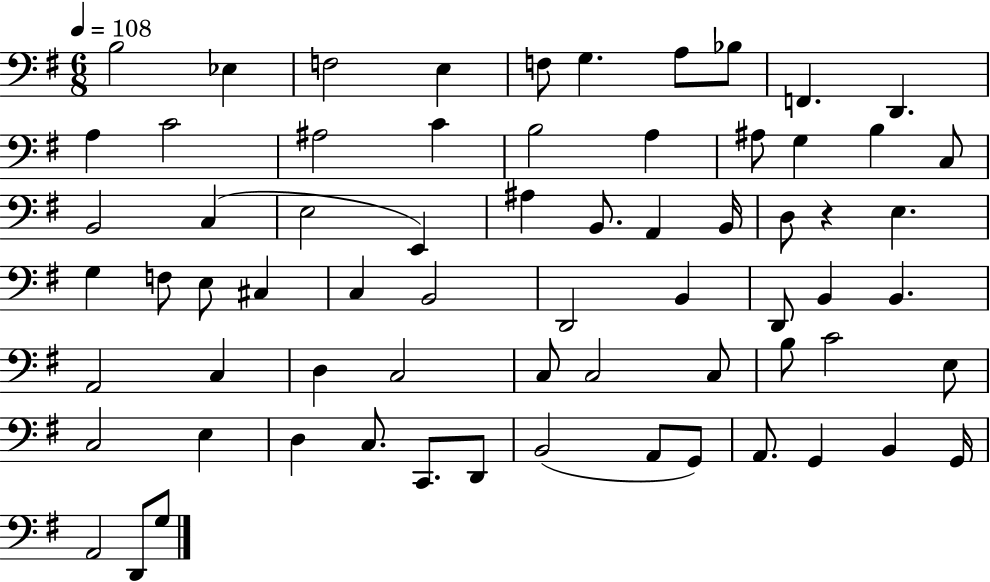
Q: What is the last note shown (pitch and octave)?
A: G3